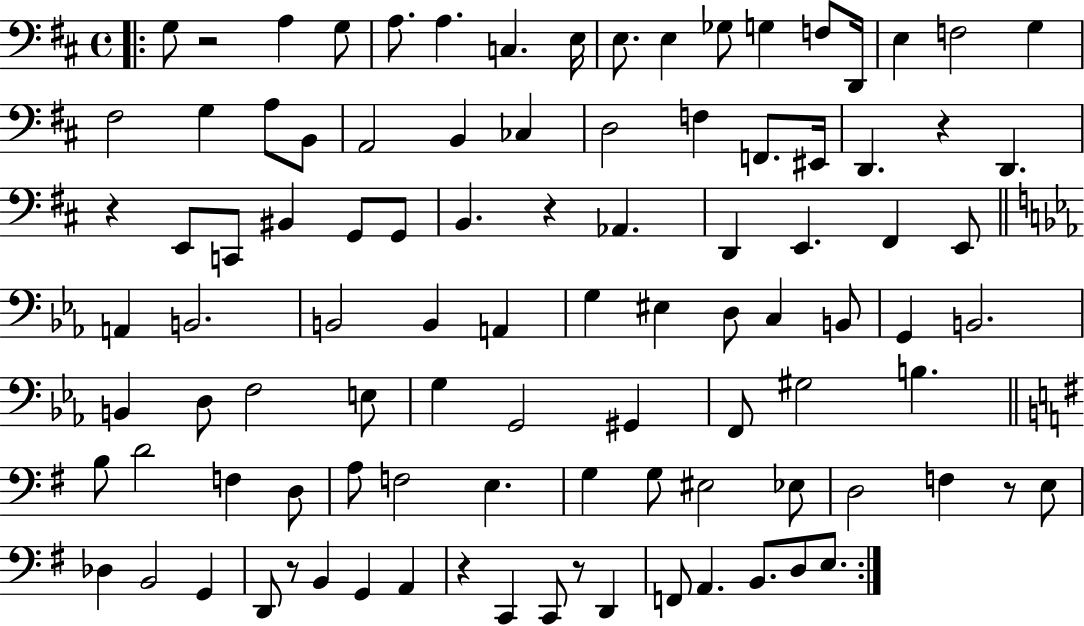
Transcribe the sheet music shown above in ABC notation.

X:1
T:
M:C
L:1/8
K:D clef=bass
|: G, z4 A,2 G, | A,3/2 A,3 =C,3 E,/2 | E,3/2 E,2 _G, =G,2 =F, D,,/2 | E,2 =F,4 G,2 |
F,4 G,2 A, B,, | A,,4 B,,2 _C,2 | D,4 =F,2 =F,,3/2 ^E,,/2 | D,,3 z2 D,,3 |
z2 E,, =C,, ^B,,2 G,, G,, | B,,3 z2 _A,,3 | D,,2 E,,3 F,,2 E,, ||
K:Cm clef=bass
=A,,2 =B,,6 | =B,,4 =B,,2 =A,,2 | G,2 ^E,2 D, C,2 =B,, | G,,2 =B,,6 |
=B,,2 D, F,4 =E, | G,2 G,,4 ^G,,2 | F,, ^G,4 =B,3 ||
K:Em clef=bass
B, D4 =F,2 D, | A, =F,4 E,3 | G,2 G, ^E,4 _E, | D,4 =F,2 z E, |
_D,2 B,,4 G,,2 | D,, z B,,2 G,,2 A,,2 | z2 C,,2 C,, z D,,2 | =F,, A,,3 B,,3/2 D, E,3/2 :|